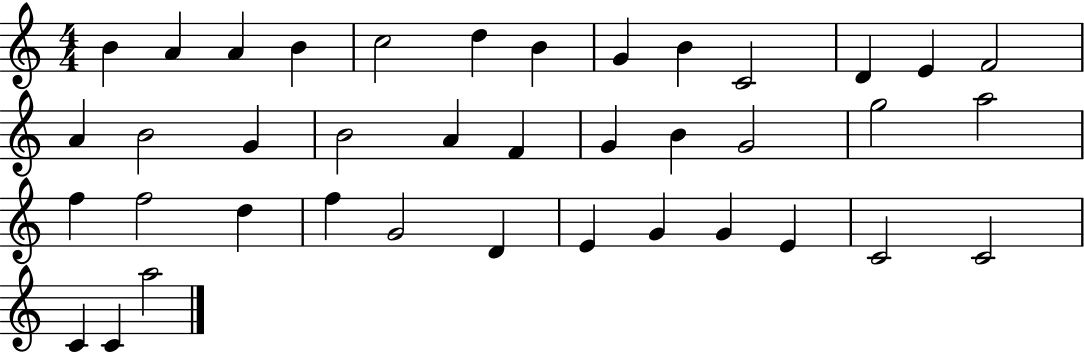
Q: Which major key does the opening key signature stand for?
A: C major